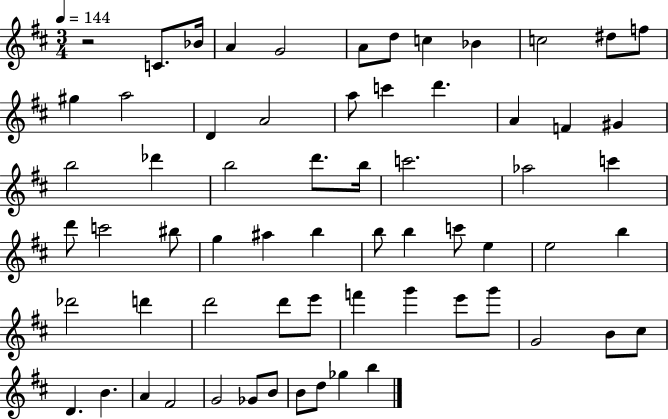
R/h C4/e. Bb4/s A4/q G4/h A4/e D5/e C5/q Bb4/q C5/h D#5/e F5/e G#5/q A5/h D4/q A4/h A5/e C6/q D6/q. A4/q F4/q G#4/q B5/h Db6/q B5/h D6/e. B5/s C6/h. Ab5/h C6/q D6/e C6/h B#5/e G5/q A#5/q B5/q B5/e B5/q C6/e E5/q E5/h B5/q Db6/h D6/q D6/h D6/e E6/e F6/q G6/q E6/e G6/e G4/h B4/e C#5/e D4/q. B4/q. A4/q F#4/h G4/h Gb4/e B4/e B4/e D5/e Gb5/q B5/q